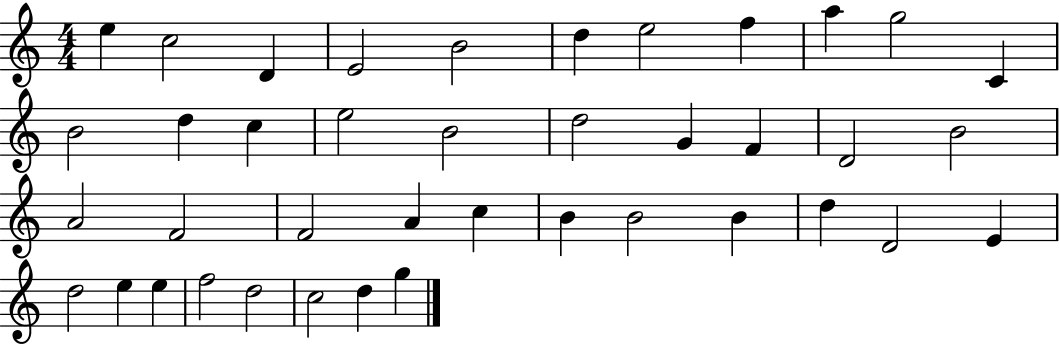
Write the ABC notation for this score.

X:1
T:
M:4/4
L:1/8
K:C
e2 c4 D2 | E4 B4 | d2 e4 f2 | a2 g4 C2 |
B4 d2 c2 | e4 B4 | d4 G2 F2 | D4 B4 |
A4 F4 | F4 A2 c2 | B2 B4 B2 | d2 D4 E2 |
d4 e2 e2 | f4 d4 | c4 d2 g2 |]